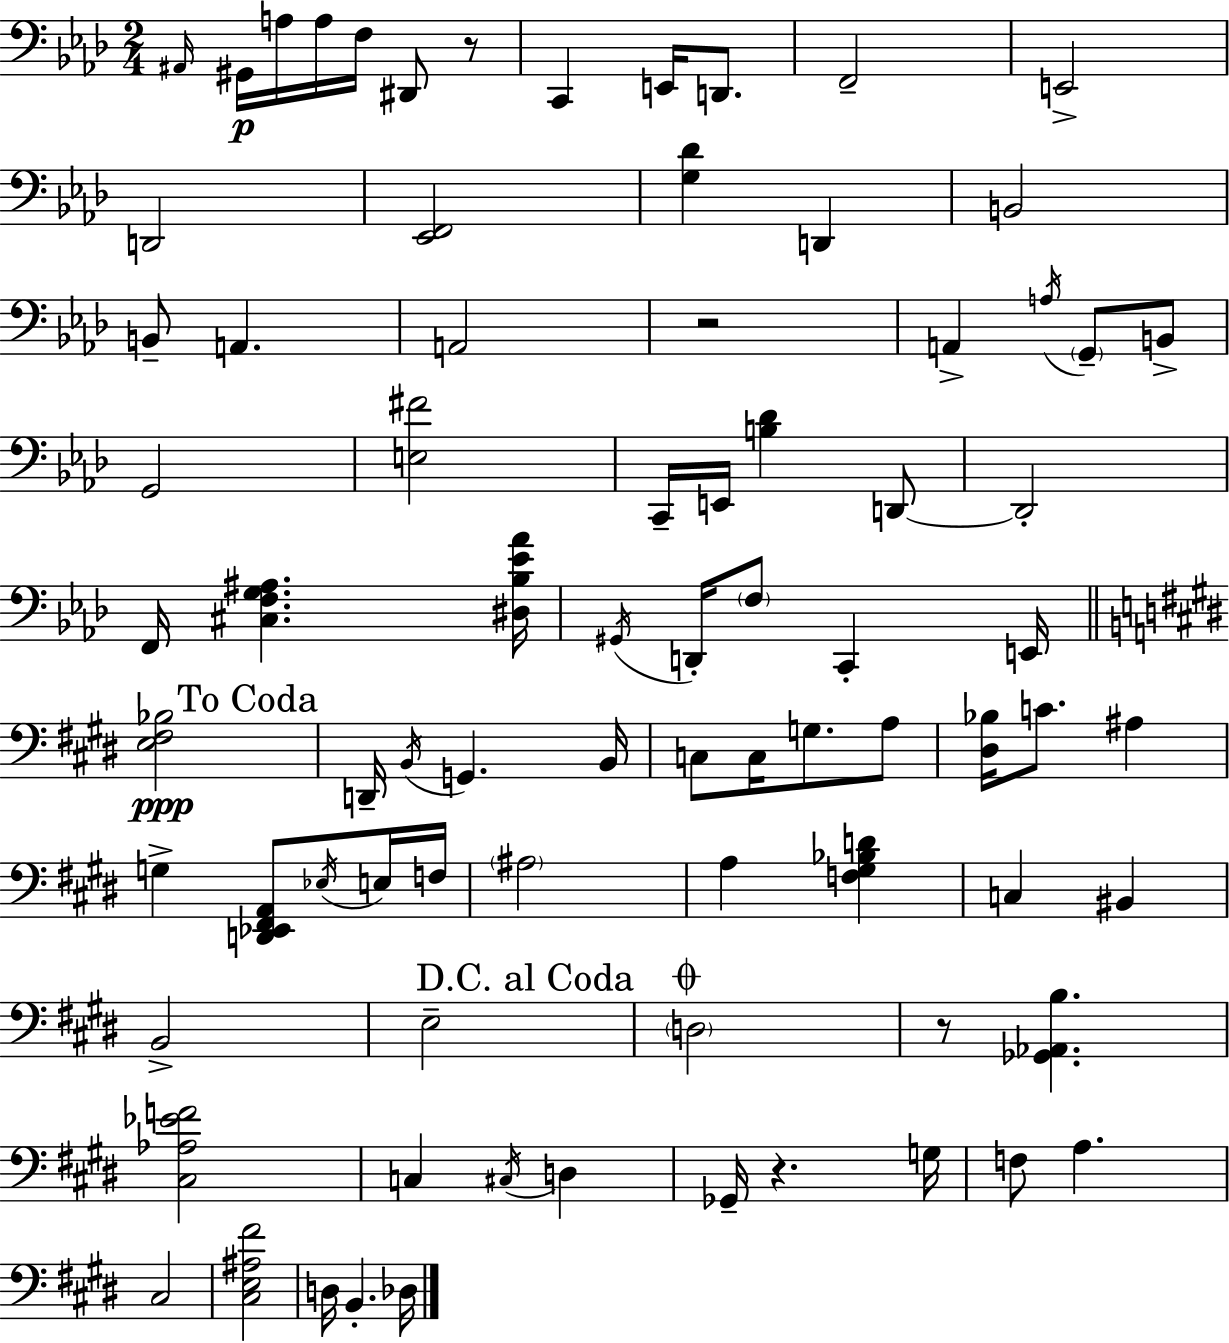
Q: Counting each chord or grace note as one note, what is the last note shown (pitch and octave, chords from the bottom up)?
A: Db3